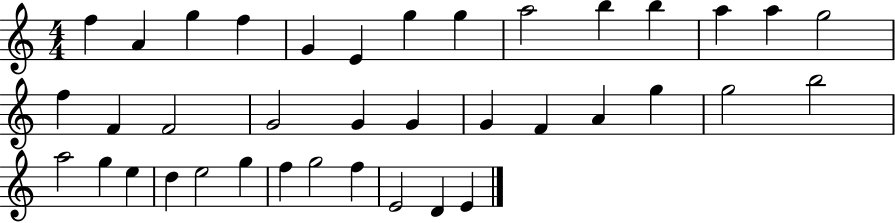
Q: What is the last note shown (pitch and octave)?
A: E4